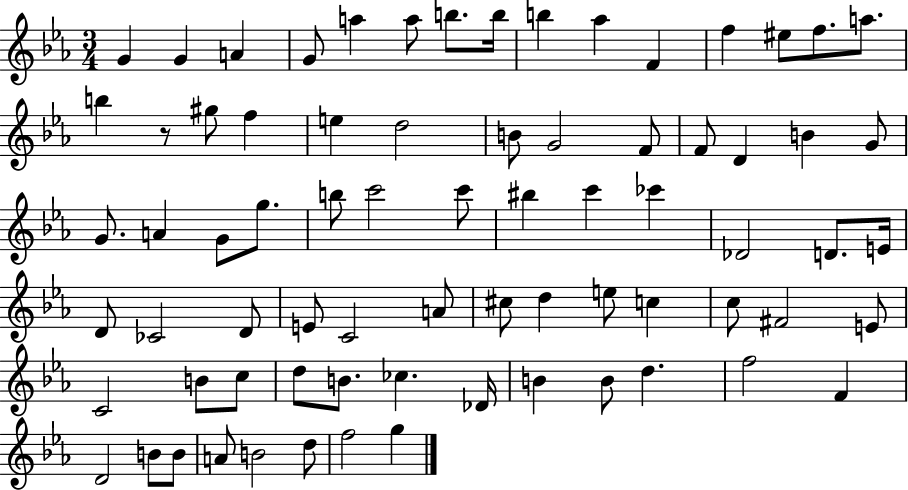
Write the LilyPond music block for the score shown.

{
  \clef treble
  \numericTimeSignature
  \time 3/4
  \key ees \major
  g'4 g'4 a'4 | g'8 a''4 a''8 b''8. b''16 | b''4 aes''4 f'4 | f''4 eis''8 f''8. a''8. | \break b''4 r8 gis''8 f''4 | e''4 d''2 | b'8 g'2 f'8 | f'8 d'4 b'4 g'8 | \break g'8. a'4 g'8 g''8. | b''8 c'''2 c'''8 | bis''4 c'''4 ces'''4 | des'2 d'8. e'16 | \break d'8 ces'2 d'8 | e'8 c'2 a'8 | cis''8 d''4 e''8 c''4 | c''8 fis'2 e'8 | \break c'2 b'8 c''8 | d''8 b'8. ces''4. des'16 | b'4 b'8 d''4. | f''2 f'4 | \break d'2 b'8 b'8 | a'8 b'2 d''8 | f''2 g''4 | \bar "|."
}